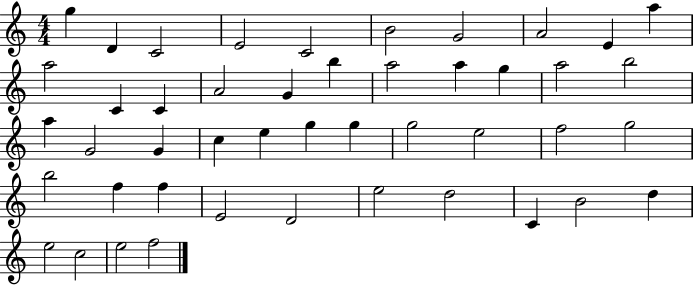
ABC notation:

X:1
T:
M:4/4
L:1/8
K:C
g2 D2 C4 | E4 C4 | B4 G4 | A4 E2 a2 |
a4 C2 C2 | A4 G2 b2 | a4 a2 g2 | a4 b4 |
a2 G4 G2 | c2 e2 g2 g2 | g4 e4 | f4 g4 |
b4 f2 f2 | E4 D4 | e4 d4 | C2 B4 d2 |
e4 c4 | e4 f4 |]